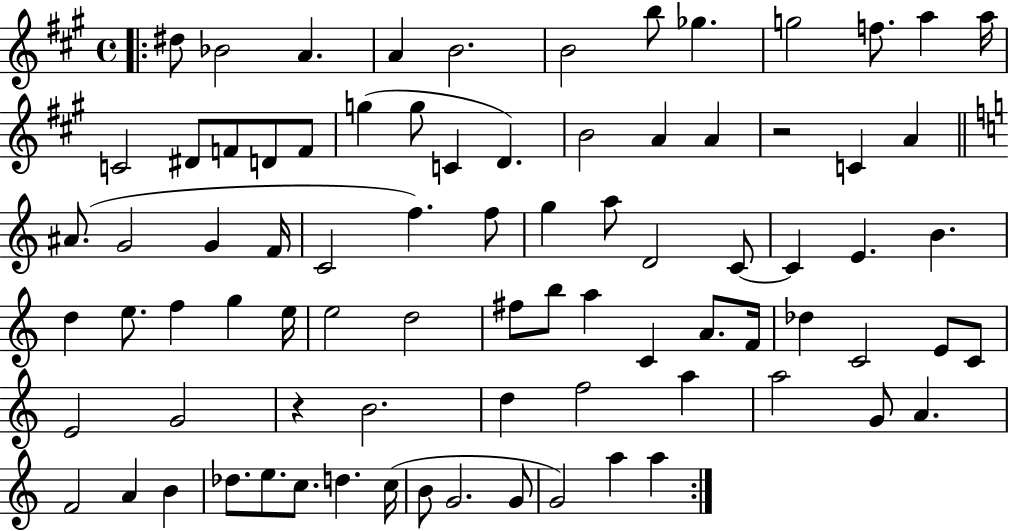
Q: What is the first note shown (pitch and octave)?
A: D#5